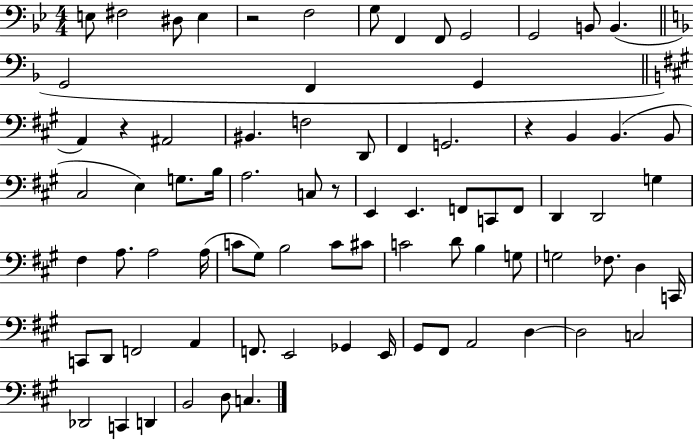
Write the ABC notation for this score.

X:1
T:
M:4/4
L:1/8
K:Bb clef=bass
=E, ^F,4 ^D, =E,2 | z4 F,4 | G, F,,2 F,, G,,4 | G,,4 =B,, (=B,,3 ||
K:F clef=bass
G,,4 F,,2 G,,2 ||
K:A clef=bass
A,,2) z2 ^A,,4 | ^B,,3 =F,4 D,, | F,,2 =G,,6 | z2 B,,2 (B,,3 B,, |
C,4 E,2) =G,3/2 B,/2 | A,6 =C, z | E,,2 E,,3 =F,, =C,, =F,, | D,,2 D,,4 =G,2 |
F,2 A,3/2 A,4 (A,/2 | =C G,) B,4 =C ^C | =C4 D B,2 =G, | =G,4 _F,3/2 D,2 =C,,/2 |
=C,, D,, =F,,4 A,,2 | =F,,3/2 E,,4 _G,,2 E,,/2 | G,, F,, A,,4 D,2- | D,4 =C,4 |
_D,,4 =C,,2 =D,,2 | B,,4 D, =C,3 |]